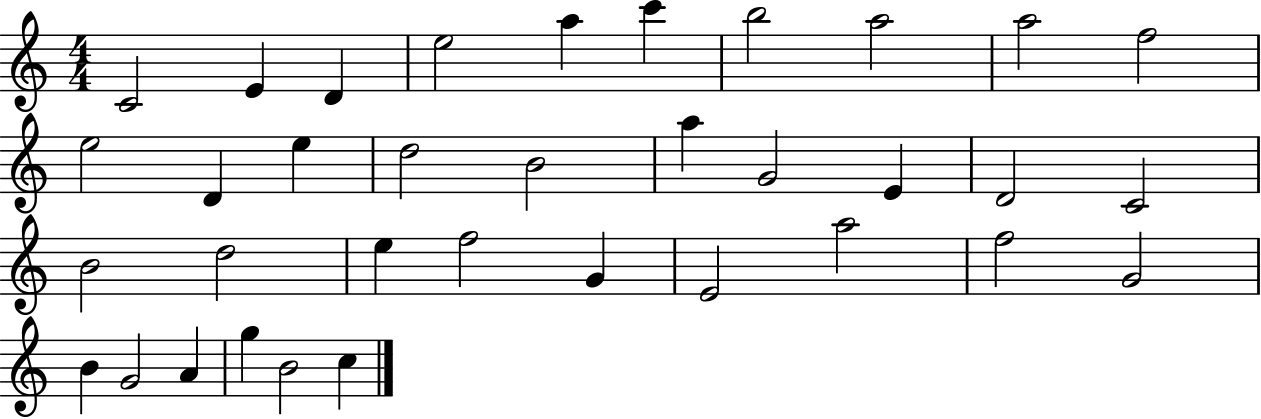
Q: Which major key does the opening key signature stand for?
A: C major